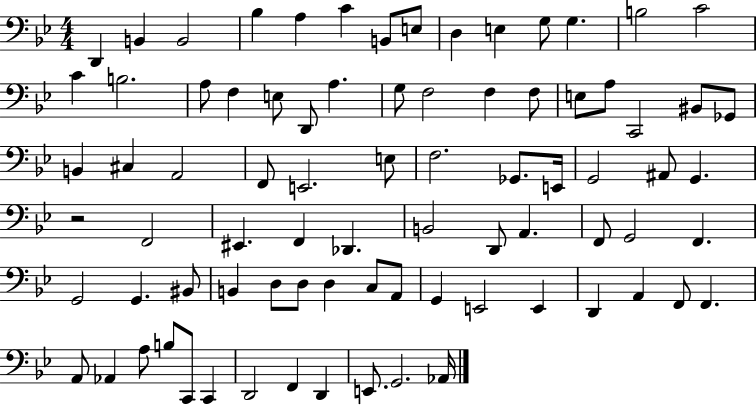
{
  \clef bass
  \numericTimeSignature
  \time 4/4
  \key bes \major
  d,4 b,4 b,2 | bes4 a4 c'4 b,8 e8 | d4 e4 g8 g4. | b2 c'2 | \break c'4 b2. | a8 f4 e8 d,8 a4. | g8 f2 f4 f8 | e8 a8 c,2 bis,8 ges,8 | \break b,4 cis4 a,2 | f,8 e,2. e8 | f2. ges,8. e,16 | g,2 ais,8 g,4. | \break r2 f,2 | eis,4. f,4 des,4. | b,2 d,8 a,4. | f,8 g,2 f,4. | \break g,2 g,4. bis,8 | b,4 d8 d8 d4 c8 a,8 | g,4 e,2 e,4 | d,4 a,4 f,8 f,4. | \break a,8 aes,4 a8 b8 c,8 c,4 | d,2 f,4 d,4 | e,8. g,2. aes,16 | \bar "|."
}